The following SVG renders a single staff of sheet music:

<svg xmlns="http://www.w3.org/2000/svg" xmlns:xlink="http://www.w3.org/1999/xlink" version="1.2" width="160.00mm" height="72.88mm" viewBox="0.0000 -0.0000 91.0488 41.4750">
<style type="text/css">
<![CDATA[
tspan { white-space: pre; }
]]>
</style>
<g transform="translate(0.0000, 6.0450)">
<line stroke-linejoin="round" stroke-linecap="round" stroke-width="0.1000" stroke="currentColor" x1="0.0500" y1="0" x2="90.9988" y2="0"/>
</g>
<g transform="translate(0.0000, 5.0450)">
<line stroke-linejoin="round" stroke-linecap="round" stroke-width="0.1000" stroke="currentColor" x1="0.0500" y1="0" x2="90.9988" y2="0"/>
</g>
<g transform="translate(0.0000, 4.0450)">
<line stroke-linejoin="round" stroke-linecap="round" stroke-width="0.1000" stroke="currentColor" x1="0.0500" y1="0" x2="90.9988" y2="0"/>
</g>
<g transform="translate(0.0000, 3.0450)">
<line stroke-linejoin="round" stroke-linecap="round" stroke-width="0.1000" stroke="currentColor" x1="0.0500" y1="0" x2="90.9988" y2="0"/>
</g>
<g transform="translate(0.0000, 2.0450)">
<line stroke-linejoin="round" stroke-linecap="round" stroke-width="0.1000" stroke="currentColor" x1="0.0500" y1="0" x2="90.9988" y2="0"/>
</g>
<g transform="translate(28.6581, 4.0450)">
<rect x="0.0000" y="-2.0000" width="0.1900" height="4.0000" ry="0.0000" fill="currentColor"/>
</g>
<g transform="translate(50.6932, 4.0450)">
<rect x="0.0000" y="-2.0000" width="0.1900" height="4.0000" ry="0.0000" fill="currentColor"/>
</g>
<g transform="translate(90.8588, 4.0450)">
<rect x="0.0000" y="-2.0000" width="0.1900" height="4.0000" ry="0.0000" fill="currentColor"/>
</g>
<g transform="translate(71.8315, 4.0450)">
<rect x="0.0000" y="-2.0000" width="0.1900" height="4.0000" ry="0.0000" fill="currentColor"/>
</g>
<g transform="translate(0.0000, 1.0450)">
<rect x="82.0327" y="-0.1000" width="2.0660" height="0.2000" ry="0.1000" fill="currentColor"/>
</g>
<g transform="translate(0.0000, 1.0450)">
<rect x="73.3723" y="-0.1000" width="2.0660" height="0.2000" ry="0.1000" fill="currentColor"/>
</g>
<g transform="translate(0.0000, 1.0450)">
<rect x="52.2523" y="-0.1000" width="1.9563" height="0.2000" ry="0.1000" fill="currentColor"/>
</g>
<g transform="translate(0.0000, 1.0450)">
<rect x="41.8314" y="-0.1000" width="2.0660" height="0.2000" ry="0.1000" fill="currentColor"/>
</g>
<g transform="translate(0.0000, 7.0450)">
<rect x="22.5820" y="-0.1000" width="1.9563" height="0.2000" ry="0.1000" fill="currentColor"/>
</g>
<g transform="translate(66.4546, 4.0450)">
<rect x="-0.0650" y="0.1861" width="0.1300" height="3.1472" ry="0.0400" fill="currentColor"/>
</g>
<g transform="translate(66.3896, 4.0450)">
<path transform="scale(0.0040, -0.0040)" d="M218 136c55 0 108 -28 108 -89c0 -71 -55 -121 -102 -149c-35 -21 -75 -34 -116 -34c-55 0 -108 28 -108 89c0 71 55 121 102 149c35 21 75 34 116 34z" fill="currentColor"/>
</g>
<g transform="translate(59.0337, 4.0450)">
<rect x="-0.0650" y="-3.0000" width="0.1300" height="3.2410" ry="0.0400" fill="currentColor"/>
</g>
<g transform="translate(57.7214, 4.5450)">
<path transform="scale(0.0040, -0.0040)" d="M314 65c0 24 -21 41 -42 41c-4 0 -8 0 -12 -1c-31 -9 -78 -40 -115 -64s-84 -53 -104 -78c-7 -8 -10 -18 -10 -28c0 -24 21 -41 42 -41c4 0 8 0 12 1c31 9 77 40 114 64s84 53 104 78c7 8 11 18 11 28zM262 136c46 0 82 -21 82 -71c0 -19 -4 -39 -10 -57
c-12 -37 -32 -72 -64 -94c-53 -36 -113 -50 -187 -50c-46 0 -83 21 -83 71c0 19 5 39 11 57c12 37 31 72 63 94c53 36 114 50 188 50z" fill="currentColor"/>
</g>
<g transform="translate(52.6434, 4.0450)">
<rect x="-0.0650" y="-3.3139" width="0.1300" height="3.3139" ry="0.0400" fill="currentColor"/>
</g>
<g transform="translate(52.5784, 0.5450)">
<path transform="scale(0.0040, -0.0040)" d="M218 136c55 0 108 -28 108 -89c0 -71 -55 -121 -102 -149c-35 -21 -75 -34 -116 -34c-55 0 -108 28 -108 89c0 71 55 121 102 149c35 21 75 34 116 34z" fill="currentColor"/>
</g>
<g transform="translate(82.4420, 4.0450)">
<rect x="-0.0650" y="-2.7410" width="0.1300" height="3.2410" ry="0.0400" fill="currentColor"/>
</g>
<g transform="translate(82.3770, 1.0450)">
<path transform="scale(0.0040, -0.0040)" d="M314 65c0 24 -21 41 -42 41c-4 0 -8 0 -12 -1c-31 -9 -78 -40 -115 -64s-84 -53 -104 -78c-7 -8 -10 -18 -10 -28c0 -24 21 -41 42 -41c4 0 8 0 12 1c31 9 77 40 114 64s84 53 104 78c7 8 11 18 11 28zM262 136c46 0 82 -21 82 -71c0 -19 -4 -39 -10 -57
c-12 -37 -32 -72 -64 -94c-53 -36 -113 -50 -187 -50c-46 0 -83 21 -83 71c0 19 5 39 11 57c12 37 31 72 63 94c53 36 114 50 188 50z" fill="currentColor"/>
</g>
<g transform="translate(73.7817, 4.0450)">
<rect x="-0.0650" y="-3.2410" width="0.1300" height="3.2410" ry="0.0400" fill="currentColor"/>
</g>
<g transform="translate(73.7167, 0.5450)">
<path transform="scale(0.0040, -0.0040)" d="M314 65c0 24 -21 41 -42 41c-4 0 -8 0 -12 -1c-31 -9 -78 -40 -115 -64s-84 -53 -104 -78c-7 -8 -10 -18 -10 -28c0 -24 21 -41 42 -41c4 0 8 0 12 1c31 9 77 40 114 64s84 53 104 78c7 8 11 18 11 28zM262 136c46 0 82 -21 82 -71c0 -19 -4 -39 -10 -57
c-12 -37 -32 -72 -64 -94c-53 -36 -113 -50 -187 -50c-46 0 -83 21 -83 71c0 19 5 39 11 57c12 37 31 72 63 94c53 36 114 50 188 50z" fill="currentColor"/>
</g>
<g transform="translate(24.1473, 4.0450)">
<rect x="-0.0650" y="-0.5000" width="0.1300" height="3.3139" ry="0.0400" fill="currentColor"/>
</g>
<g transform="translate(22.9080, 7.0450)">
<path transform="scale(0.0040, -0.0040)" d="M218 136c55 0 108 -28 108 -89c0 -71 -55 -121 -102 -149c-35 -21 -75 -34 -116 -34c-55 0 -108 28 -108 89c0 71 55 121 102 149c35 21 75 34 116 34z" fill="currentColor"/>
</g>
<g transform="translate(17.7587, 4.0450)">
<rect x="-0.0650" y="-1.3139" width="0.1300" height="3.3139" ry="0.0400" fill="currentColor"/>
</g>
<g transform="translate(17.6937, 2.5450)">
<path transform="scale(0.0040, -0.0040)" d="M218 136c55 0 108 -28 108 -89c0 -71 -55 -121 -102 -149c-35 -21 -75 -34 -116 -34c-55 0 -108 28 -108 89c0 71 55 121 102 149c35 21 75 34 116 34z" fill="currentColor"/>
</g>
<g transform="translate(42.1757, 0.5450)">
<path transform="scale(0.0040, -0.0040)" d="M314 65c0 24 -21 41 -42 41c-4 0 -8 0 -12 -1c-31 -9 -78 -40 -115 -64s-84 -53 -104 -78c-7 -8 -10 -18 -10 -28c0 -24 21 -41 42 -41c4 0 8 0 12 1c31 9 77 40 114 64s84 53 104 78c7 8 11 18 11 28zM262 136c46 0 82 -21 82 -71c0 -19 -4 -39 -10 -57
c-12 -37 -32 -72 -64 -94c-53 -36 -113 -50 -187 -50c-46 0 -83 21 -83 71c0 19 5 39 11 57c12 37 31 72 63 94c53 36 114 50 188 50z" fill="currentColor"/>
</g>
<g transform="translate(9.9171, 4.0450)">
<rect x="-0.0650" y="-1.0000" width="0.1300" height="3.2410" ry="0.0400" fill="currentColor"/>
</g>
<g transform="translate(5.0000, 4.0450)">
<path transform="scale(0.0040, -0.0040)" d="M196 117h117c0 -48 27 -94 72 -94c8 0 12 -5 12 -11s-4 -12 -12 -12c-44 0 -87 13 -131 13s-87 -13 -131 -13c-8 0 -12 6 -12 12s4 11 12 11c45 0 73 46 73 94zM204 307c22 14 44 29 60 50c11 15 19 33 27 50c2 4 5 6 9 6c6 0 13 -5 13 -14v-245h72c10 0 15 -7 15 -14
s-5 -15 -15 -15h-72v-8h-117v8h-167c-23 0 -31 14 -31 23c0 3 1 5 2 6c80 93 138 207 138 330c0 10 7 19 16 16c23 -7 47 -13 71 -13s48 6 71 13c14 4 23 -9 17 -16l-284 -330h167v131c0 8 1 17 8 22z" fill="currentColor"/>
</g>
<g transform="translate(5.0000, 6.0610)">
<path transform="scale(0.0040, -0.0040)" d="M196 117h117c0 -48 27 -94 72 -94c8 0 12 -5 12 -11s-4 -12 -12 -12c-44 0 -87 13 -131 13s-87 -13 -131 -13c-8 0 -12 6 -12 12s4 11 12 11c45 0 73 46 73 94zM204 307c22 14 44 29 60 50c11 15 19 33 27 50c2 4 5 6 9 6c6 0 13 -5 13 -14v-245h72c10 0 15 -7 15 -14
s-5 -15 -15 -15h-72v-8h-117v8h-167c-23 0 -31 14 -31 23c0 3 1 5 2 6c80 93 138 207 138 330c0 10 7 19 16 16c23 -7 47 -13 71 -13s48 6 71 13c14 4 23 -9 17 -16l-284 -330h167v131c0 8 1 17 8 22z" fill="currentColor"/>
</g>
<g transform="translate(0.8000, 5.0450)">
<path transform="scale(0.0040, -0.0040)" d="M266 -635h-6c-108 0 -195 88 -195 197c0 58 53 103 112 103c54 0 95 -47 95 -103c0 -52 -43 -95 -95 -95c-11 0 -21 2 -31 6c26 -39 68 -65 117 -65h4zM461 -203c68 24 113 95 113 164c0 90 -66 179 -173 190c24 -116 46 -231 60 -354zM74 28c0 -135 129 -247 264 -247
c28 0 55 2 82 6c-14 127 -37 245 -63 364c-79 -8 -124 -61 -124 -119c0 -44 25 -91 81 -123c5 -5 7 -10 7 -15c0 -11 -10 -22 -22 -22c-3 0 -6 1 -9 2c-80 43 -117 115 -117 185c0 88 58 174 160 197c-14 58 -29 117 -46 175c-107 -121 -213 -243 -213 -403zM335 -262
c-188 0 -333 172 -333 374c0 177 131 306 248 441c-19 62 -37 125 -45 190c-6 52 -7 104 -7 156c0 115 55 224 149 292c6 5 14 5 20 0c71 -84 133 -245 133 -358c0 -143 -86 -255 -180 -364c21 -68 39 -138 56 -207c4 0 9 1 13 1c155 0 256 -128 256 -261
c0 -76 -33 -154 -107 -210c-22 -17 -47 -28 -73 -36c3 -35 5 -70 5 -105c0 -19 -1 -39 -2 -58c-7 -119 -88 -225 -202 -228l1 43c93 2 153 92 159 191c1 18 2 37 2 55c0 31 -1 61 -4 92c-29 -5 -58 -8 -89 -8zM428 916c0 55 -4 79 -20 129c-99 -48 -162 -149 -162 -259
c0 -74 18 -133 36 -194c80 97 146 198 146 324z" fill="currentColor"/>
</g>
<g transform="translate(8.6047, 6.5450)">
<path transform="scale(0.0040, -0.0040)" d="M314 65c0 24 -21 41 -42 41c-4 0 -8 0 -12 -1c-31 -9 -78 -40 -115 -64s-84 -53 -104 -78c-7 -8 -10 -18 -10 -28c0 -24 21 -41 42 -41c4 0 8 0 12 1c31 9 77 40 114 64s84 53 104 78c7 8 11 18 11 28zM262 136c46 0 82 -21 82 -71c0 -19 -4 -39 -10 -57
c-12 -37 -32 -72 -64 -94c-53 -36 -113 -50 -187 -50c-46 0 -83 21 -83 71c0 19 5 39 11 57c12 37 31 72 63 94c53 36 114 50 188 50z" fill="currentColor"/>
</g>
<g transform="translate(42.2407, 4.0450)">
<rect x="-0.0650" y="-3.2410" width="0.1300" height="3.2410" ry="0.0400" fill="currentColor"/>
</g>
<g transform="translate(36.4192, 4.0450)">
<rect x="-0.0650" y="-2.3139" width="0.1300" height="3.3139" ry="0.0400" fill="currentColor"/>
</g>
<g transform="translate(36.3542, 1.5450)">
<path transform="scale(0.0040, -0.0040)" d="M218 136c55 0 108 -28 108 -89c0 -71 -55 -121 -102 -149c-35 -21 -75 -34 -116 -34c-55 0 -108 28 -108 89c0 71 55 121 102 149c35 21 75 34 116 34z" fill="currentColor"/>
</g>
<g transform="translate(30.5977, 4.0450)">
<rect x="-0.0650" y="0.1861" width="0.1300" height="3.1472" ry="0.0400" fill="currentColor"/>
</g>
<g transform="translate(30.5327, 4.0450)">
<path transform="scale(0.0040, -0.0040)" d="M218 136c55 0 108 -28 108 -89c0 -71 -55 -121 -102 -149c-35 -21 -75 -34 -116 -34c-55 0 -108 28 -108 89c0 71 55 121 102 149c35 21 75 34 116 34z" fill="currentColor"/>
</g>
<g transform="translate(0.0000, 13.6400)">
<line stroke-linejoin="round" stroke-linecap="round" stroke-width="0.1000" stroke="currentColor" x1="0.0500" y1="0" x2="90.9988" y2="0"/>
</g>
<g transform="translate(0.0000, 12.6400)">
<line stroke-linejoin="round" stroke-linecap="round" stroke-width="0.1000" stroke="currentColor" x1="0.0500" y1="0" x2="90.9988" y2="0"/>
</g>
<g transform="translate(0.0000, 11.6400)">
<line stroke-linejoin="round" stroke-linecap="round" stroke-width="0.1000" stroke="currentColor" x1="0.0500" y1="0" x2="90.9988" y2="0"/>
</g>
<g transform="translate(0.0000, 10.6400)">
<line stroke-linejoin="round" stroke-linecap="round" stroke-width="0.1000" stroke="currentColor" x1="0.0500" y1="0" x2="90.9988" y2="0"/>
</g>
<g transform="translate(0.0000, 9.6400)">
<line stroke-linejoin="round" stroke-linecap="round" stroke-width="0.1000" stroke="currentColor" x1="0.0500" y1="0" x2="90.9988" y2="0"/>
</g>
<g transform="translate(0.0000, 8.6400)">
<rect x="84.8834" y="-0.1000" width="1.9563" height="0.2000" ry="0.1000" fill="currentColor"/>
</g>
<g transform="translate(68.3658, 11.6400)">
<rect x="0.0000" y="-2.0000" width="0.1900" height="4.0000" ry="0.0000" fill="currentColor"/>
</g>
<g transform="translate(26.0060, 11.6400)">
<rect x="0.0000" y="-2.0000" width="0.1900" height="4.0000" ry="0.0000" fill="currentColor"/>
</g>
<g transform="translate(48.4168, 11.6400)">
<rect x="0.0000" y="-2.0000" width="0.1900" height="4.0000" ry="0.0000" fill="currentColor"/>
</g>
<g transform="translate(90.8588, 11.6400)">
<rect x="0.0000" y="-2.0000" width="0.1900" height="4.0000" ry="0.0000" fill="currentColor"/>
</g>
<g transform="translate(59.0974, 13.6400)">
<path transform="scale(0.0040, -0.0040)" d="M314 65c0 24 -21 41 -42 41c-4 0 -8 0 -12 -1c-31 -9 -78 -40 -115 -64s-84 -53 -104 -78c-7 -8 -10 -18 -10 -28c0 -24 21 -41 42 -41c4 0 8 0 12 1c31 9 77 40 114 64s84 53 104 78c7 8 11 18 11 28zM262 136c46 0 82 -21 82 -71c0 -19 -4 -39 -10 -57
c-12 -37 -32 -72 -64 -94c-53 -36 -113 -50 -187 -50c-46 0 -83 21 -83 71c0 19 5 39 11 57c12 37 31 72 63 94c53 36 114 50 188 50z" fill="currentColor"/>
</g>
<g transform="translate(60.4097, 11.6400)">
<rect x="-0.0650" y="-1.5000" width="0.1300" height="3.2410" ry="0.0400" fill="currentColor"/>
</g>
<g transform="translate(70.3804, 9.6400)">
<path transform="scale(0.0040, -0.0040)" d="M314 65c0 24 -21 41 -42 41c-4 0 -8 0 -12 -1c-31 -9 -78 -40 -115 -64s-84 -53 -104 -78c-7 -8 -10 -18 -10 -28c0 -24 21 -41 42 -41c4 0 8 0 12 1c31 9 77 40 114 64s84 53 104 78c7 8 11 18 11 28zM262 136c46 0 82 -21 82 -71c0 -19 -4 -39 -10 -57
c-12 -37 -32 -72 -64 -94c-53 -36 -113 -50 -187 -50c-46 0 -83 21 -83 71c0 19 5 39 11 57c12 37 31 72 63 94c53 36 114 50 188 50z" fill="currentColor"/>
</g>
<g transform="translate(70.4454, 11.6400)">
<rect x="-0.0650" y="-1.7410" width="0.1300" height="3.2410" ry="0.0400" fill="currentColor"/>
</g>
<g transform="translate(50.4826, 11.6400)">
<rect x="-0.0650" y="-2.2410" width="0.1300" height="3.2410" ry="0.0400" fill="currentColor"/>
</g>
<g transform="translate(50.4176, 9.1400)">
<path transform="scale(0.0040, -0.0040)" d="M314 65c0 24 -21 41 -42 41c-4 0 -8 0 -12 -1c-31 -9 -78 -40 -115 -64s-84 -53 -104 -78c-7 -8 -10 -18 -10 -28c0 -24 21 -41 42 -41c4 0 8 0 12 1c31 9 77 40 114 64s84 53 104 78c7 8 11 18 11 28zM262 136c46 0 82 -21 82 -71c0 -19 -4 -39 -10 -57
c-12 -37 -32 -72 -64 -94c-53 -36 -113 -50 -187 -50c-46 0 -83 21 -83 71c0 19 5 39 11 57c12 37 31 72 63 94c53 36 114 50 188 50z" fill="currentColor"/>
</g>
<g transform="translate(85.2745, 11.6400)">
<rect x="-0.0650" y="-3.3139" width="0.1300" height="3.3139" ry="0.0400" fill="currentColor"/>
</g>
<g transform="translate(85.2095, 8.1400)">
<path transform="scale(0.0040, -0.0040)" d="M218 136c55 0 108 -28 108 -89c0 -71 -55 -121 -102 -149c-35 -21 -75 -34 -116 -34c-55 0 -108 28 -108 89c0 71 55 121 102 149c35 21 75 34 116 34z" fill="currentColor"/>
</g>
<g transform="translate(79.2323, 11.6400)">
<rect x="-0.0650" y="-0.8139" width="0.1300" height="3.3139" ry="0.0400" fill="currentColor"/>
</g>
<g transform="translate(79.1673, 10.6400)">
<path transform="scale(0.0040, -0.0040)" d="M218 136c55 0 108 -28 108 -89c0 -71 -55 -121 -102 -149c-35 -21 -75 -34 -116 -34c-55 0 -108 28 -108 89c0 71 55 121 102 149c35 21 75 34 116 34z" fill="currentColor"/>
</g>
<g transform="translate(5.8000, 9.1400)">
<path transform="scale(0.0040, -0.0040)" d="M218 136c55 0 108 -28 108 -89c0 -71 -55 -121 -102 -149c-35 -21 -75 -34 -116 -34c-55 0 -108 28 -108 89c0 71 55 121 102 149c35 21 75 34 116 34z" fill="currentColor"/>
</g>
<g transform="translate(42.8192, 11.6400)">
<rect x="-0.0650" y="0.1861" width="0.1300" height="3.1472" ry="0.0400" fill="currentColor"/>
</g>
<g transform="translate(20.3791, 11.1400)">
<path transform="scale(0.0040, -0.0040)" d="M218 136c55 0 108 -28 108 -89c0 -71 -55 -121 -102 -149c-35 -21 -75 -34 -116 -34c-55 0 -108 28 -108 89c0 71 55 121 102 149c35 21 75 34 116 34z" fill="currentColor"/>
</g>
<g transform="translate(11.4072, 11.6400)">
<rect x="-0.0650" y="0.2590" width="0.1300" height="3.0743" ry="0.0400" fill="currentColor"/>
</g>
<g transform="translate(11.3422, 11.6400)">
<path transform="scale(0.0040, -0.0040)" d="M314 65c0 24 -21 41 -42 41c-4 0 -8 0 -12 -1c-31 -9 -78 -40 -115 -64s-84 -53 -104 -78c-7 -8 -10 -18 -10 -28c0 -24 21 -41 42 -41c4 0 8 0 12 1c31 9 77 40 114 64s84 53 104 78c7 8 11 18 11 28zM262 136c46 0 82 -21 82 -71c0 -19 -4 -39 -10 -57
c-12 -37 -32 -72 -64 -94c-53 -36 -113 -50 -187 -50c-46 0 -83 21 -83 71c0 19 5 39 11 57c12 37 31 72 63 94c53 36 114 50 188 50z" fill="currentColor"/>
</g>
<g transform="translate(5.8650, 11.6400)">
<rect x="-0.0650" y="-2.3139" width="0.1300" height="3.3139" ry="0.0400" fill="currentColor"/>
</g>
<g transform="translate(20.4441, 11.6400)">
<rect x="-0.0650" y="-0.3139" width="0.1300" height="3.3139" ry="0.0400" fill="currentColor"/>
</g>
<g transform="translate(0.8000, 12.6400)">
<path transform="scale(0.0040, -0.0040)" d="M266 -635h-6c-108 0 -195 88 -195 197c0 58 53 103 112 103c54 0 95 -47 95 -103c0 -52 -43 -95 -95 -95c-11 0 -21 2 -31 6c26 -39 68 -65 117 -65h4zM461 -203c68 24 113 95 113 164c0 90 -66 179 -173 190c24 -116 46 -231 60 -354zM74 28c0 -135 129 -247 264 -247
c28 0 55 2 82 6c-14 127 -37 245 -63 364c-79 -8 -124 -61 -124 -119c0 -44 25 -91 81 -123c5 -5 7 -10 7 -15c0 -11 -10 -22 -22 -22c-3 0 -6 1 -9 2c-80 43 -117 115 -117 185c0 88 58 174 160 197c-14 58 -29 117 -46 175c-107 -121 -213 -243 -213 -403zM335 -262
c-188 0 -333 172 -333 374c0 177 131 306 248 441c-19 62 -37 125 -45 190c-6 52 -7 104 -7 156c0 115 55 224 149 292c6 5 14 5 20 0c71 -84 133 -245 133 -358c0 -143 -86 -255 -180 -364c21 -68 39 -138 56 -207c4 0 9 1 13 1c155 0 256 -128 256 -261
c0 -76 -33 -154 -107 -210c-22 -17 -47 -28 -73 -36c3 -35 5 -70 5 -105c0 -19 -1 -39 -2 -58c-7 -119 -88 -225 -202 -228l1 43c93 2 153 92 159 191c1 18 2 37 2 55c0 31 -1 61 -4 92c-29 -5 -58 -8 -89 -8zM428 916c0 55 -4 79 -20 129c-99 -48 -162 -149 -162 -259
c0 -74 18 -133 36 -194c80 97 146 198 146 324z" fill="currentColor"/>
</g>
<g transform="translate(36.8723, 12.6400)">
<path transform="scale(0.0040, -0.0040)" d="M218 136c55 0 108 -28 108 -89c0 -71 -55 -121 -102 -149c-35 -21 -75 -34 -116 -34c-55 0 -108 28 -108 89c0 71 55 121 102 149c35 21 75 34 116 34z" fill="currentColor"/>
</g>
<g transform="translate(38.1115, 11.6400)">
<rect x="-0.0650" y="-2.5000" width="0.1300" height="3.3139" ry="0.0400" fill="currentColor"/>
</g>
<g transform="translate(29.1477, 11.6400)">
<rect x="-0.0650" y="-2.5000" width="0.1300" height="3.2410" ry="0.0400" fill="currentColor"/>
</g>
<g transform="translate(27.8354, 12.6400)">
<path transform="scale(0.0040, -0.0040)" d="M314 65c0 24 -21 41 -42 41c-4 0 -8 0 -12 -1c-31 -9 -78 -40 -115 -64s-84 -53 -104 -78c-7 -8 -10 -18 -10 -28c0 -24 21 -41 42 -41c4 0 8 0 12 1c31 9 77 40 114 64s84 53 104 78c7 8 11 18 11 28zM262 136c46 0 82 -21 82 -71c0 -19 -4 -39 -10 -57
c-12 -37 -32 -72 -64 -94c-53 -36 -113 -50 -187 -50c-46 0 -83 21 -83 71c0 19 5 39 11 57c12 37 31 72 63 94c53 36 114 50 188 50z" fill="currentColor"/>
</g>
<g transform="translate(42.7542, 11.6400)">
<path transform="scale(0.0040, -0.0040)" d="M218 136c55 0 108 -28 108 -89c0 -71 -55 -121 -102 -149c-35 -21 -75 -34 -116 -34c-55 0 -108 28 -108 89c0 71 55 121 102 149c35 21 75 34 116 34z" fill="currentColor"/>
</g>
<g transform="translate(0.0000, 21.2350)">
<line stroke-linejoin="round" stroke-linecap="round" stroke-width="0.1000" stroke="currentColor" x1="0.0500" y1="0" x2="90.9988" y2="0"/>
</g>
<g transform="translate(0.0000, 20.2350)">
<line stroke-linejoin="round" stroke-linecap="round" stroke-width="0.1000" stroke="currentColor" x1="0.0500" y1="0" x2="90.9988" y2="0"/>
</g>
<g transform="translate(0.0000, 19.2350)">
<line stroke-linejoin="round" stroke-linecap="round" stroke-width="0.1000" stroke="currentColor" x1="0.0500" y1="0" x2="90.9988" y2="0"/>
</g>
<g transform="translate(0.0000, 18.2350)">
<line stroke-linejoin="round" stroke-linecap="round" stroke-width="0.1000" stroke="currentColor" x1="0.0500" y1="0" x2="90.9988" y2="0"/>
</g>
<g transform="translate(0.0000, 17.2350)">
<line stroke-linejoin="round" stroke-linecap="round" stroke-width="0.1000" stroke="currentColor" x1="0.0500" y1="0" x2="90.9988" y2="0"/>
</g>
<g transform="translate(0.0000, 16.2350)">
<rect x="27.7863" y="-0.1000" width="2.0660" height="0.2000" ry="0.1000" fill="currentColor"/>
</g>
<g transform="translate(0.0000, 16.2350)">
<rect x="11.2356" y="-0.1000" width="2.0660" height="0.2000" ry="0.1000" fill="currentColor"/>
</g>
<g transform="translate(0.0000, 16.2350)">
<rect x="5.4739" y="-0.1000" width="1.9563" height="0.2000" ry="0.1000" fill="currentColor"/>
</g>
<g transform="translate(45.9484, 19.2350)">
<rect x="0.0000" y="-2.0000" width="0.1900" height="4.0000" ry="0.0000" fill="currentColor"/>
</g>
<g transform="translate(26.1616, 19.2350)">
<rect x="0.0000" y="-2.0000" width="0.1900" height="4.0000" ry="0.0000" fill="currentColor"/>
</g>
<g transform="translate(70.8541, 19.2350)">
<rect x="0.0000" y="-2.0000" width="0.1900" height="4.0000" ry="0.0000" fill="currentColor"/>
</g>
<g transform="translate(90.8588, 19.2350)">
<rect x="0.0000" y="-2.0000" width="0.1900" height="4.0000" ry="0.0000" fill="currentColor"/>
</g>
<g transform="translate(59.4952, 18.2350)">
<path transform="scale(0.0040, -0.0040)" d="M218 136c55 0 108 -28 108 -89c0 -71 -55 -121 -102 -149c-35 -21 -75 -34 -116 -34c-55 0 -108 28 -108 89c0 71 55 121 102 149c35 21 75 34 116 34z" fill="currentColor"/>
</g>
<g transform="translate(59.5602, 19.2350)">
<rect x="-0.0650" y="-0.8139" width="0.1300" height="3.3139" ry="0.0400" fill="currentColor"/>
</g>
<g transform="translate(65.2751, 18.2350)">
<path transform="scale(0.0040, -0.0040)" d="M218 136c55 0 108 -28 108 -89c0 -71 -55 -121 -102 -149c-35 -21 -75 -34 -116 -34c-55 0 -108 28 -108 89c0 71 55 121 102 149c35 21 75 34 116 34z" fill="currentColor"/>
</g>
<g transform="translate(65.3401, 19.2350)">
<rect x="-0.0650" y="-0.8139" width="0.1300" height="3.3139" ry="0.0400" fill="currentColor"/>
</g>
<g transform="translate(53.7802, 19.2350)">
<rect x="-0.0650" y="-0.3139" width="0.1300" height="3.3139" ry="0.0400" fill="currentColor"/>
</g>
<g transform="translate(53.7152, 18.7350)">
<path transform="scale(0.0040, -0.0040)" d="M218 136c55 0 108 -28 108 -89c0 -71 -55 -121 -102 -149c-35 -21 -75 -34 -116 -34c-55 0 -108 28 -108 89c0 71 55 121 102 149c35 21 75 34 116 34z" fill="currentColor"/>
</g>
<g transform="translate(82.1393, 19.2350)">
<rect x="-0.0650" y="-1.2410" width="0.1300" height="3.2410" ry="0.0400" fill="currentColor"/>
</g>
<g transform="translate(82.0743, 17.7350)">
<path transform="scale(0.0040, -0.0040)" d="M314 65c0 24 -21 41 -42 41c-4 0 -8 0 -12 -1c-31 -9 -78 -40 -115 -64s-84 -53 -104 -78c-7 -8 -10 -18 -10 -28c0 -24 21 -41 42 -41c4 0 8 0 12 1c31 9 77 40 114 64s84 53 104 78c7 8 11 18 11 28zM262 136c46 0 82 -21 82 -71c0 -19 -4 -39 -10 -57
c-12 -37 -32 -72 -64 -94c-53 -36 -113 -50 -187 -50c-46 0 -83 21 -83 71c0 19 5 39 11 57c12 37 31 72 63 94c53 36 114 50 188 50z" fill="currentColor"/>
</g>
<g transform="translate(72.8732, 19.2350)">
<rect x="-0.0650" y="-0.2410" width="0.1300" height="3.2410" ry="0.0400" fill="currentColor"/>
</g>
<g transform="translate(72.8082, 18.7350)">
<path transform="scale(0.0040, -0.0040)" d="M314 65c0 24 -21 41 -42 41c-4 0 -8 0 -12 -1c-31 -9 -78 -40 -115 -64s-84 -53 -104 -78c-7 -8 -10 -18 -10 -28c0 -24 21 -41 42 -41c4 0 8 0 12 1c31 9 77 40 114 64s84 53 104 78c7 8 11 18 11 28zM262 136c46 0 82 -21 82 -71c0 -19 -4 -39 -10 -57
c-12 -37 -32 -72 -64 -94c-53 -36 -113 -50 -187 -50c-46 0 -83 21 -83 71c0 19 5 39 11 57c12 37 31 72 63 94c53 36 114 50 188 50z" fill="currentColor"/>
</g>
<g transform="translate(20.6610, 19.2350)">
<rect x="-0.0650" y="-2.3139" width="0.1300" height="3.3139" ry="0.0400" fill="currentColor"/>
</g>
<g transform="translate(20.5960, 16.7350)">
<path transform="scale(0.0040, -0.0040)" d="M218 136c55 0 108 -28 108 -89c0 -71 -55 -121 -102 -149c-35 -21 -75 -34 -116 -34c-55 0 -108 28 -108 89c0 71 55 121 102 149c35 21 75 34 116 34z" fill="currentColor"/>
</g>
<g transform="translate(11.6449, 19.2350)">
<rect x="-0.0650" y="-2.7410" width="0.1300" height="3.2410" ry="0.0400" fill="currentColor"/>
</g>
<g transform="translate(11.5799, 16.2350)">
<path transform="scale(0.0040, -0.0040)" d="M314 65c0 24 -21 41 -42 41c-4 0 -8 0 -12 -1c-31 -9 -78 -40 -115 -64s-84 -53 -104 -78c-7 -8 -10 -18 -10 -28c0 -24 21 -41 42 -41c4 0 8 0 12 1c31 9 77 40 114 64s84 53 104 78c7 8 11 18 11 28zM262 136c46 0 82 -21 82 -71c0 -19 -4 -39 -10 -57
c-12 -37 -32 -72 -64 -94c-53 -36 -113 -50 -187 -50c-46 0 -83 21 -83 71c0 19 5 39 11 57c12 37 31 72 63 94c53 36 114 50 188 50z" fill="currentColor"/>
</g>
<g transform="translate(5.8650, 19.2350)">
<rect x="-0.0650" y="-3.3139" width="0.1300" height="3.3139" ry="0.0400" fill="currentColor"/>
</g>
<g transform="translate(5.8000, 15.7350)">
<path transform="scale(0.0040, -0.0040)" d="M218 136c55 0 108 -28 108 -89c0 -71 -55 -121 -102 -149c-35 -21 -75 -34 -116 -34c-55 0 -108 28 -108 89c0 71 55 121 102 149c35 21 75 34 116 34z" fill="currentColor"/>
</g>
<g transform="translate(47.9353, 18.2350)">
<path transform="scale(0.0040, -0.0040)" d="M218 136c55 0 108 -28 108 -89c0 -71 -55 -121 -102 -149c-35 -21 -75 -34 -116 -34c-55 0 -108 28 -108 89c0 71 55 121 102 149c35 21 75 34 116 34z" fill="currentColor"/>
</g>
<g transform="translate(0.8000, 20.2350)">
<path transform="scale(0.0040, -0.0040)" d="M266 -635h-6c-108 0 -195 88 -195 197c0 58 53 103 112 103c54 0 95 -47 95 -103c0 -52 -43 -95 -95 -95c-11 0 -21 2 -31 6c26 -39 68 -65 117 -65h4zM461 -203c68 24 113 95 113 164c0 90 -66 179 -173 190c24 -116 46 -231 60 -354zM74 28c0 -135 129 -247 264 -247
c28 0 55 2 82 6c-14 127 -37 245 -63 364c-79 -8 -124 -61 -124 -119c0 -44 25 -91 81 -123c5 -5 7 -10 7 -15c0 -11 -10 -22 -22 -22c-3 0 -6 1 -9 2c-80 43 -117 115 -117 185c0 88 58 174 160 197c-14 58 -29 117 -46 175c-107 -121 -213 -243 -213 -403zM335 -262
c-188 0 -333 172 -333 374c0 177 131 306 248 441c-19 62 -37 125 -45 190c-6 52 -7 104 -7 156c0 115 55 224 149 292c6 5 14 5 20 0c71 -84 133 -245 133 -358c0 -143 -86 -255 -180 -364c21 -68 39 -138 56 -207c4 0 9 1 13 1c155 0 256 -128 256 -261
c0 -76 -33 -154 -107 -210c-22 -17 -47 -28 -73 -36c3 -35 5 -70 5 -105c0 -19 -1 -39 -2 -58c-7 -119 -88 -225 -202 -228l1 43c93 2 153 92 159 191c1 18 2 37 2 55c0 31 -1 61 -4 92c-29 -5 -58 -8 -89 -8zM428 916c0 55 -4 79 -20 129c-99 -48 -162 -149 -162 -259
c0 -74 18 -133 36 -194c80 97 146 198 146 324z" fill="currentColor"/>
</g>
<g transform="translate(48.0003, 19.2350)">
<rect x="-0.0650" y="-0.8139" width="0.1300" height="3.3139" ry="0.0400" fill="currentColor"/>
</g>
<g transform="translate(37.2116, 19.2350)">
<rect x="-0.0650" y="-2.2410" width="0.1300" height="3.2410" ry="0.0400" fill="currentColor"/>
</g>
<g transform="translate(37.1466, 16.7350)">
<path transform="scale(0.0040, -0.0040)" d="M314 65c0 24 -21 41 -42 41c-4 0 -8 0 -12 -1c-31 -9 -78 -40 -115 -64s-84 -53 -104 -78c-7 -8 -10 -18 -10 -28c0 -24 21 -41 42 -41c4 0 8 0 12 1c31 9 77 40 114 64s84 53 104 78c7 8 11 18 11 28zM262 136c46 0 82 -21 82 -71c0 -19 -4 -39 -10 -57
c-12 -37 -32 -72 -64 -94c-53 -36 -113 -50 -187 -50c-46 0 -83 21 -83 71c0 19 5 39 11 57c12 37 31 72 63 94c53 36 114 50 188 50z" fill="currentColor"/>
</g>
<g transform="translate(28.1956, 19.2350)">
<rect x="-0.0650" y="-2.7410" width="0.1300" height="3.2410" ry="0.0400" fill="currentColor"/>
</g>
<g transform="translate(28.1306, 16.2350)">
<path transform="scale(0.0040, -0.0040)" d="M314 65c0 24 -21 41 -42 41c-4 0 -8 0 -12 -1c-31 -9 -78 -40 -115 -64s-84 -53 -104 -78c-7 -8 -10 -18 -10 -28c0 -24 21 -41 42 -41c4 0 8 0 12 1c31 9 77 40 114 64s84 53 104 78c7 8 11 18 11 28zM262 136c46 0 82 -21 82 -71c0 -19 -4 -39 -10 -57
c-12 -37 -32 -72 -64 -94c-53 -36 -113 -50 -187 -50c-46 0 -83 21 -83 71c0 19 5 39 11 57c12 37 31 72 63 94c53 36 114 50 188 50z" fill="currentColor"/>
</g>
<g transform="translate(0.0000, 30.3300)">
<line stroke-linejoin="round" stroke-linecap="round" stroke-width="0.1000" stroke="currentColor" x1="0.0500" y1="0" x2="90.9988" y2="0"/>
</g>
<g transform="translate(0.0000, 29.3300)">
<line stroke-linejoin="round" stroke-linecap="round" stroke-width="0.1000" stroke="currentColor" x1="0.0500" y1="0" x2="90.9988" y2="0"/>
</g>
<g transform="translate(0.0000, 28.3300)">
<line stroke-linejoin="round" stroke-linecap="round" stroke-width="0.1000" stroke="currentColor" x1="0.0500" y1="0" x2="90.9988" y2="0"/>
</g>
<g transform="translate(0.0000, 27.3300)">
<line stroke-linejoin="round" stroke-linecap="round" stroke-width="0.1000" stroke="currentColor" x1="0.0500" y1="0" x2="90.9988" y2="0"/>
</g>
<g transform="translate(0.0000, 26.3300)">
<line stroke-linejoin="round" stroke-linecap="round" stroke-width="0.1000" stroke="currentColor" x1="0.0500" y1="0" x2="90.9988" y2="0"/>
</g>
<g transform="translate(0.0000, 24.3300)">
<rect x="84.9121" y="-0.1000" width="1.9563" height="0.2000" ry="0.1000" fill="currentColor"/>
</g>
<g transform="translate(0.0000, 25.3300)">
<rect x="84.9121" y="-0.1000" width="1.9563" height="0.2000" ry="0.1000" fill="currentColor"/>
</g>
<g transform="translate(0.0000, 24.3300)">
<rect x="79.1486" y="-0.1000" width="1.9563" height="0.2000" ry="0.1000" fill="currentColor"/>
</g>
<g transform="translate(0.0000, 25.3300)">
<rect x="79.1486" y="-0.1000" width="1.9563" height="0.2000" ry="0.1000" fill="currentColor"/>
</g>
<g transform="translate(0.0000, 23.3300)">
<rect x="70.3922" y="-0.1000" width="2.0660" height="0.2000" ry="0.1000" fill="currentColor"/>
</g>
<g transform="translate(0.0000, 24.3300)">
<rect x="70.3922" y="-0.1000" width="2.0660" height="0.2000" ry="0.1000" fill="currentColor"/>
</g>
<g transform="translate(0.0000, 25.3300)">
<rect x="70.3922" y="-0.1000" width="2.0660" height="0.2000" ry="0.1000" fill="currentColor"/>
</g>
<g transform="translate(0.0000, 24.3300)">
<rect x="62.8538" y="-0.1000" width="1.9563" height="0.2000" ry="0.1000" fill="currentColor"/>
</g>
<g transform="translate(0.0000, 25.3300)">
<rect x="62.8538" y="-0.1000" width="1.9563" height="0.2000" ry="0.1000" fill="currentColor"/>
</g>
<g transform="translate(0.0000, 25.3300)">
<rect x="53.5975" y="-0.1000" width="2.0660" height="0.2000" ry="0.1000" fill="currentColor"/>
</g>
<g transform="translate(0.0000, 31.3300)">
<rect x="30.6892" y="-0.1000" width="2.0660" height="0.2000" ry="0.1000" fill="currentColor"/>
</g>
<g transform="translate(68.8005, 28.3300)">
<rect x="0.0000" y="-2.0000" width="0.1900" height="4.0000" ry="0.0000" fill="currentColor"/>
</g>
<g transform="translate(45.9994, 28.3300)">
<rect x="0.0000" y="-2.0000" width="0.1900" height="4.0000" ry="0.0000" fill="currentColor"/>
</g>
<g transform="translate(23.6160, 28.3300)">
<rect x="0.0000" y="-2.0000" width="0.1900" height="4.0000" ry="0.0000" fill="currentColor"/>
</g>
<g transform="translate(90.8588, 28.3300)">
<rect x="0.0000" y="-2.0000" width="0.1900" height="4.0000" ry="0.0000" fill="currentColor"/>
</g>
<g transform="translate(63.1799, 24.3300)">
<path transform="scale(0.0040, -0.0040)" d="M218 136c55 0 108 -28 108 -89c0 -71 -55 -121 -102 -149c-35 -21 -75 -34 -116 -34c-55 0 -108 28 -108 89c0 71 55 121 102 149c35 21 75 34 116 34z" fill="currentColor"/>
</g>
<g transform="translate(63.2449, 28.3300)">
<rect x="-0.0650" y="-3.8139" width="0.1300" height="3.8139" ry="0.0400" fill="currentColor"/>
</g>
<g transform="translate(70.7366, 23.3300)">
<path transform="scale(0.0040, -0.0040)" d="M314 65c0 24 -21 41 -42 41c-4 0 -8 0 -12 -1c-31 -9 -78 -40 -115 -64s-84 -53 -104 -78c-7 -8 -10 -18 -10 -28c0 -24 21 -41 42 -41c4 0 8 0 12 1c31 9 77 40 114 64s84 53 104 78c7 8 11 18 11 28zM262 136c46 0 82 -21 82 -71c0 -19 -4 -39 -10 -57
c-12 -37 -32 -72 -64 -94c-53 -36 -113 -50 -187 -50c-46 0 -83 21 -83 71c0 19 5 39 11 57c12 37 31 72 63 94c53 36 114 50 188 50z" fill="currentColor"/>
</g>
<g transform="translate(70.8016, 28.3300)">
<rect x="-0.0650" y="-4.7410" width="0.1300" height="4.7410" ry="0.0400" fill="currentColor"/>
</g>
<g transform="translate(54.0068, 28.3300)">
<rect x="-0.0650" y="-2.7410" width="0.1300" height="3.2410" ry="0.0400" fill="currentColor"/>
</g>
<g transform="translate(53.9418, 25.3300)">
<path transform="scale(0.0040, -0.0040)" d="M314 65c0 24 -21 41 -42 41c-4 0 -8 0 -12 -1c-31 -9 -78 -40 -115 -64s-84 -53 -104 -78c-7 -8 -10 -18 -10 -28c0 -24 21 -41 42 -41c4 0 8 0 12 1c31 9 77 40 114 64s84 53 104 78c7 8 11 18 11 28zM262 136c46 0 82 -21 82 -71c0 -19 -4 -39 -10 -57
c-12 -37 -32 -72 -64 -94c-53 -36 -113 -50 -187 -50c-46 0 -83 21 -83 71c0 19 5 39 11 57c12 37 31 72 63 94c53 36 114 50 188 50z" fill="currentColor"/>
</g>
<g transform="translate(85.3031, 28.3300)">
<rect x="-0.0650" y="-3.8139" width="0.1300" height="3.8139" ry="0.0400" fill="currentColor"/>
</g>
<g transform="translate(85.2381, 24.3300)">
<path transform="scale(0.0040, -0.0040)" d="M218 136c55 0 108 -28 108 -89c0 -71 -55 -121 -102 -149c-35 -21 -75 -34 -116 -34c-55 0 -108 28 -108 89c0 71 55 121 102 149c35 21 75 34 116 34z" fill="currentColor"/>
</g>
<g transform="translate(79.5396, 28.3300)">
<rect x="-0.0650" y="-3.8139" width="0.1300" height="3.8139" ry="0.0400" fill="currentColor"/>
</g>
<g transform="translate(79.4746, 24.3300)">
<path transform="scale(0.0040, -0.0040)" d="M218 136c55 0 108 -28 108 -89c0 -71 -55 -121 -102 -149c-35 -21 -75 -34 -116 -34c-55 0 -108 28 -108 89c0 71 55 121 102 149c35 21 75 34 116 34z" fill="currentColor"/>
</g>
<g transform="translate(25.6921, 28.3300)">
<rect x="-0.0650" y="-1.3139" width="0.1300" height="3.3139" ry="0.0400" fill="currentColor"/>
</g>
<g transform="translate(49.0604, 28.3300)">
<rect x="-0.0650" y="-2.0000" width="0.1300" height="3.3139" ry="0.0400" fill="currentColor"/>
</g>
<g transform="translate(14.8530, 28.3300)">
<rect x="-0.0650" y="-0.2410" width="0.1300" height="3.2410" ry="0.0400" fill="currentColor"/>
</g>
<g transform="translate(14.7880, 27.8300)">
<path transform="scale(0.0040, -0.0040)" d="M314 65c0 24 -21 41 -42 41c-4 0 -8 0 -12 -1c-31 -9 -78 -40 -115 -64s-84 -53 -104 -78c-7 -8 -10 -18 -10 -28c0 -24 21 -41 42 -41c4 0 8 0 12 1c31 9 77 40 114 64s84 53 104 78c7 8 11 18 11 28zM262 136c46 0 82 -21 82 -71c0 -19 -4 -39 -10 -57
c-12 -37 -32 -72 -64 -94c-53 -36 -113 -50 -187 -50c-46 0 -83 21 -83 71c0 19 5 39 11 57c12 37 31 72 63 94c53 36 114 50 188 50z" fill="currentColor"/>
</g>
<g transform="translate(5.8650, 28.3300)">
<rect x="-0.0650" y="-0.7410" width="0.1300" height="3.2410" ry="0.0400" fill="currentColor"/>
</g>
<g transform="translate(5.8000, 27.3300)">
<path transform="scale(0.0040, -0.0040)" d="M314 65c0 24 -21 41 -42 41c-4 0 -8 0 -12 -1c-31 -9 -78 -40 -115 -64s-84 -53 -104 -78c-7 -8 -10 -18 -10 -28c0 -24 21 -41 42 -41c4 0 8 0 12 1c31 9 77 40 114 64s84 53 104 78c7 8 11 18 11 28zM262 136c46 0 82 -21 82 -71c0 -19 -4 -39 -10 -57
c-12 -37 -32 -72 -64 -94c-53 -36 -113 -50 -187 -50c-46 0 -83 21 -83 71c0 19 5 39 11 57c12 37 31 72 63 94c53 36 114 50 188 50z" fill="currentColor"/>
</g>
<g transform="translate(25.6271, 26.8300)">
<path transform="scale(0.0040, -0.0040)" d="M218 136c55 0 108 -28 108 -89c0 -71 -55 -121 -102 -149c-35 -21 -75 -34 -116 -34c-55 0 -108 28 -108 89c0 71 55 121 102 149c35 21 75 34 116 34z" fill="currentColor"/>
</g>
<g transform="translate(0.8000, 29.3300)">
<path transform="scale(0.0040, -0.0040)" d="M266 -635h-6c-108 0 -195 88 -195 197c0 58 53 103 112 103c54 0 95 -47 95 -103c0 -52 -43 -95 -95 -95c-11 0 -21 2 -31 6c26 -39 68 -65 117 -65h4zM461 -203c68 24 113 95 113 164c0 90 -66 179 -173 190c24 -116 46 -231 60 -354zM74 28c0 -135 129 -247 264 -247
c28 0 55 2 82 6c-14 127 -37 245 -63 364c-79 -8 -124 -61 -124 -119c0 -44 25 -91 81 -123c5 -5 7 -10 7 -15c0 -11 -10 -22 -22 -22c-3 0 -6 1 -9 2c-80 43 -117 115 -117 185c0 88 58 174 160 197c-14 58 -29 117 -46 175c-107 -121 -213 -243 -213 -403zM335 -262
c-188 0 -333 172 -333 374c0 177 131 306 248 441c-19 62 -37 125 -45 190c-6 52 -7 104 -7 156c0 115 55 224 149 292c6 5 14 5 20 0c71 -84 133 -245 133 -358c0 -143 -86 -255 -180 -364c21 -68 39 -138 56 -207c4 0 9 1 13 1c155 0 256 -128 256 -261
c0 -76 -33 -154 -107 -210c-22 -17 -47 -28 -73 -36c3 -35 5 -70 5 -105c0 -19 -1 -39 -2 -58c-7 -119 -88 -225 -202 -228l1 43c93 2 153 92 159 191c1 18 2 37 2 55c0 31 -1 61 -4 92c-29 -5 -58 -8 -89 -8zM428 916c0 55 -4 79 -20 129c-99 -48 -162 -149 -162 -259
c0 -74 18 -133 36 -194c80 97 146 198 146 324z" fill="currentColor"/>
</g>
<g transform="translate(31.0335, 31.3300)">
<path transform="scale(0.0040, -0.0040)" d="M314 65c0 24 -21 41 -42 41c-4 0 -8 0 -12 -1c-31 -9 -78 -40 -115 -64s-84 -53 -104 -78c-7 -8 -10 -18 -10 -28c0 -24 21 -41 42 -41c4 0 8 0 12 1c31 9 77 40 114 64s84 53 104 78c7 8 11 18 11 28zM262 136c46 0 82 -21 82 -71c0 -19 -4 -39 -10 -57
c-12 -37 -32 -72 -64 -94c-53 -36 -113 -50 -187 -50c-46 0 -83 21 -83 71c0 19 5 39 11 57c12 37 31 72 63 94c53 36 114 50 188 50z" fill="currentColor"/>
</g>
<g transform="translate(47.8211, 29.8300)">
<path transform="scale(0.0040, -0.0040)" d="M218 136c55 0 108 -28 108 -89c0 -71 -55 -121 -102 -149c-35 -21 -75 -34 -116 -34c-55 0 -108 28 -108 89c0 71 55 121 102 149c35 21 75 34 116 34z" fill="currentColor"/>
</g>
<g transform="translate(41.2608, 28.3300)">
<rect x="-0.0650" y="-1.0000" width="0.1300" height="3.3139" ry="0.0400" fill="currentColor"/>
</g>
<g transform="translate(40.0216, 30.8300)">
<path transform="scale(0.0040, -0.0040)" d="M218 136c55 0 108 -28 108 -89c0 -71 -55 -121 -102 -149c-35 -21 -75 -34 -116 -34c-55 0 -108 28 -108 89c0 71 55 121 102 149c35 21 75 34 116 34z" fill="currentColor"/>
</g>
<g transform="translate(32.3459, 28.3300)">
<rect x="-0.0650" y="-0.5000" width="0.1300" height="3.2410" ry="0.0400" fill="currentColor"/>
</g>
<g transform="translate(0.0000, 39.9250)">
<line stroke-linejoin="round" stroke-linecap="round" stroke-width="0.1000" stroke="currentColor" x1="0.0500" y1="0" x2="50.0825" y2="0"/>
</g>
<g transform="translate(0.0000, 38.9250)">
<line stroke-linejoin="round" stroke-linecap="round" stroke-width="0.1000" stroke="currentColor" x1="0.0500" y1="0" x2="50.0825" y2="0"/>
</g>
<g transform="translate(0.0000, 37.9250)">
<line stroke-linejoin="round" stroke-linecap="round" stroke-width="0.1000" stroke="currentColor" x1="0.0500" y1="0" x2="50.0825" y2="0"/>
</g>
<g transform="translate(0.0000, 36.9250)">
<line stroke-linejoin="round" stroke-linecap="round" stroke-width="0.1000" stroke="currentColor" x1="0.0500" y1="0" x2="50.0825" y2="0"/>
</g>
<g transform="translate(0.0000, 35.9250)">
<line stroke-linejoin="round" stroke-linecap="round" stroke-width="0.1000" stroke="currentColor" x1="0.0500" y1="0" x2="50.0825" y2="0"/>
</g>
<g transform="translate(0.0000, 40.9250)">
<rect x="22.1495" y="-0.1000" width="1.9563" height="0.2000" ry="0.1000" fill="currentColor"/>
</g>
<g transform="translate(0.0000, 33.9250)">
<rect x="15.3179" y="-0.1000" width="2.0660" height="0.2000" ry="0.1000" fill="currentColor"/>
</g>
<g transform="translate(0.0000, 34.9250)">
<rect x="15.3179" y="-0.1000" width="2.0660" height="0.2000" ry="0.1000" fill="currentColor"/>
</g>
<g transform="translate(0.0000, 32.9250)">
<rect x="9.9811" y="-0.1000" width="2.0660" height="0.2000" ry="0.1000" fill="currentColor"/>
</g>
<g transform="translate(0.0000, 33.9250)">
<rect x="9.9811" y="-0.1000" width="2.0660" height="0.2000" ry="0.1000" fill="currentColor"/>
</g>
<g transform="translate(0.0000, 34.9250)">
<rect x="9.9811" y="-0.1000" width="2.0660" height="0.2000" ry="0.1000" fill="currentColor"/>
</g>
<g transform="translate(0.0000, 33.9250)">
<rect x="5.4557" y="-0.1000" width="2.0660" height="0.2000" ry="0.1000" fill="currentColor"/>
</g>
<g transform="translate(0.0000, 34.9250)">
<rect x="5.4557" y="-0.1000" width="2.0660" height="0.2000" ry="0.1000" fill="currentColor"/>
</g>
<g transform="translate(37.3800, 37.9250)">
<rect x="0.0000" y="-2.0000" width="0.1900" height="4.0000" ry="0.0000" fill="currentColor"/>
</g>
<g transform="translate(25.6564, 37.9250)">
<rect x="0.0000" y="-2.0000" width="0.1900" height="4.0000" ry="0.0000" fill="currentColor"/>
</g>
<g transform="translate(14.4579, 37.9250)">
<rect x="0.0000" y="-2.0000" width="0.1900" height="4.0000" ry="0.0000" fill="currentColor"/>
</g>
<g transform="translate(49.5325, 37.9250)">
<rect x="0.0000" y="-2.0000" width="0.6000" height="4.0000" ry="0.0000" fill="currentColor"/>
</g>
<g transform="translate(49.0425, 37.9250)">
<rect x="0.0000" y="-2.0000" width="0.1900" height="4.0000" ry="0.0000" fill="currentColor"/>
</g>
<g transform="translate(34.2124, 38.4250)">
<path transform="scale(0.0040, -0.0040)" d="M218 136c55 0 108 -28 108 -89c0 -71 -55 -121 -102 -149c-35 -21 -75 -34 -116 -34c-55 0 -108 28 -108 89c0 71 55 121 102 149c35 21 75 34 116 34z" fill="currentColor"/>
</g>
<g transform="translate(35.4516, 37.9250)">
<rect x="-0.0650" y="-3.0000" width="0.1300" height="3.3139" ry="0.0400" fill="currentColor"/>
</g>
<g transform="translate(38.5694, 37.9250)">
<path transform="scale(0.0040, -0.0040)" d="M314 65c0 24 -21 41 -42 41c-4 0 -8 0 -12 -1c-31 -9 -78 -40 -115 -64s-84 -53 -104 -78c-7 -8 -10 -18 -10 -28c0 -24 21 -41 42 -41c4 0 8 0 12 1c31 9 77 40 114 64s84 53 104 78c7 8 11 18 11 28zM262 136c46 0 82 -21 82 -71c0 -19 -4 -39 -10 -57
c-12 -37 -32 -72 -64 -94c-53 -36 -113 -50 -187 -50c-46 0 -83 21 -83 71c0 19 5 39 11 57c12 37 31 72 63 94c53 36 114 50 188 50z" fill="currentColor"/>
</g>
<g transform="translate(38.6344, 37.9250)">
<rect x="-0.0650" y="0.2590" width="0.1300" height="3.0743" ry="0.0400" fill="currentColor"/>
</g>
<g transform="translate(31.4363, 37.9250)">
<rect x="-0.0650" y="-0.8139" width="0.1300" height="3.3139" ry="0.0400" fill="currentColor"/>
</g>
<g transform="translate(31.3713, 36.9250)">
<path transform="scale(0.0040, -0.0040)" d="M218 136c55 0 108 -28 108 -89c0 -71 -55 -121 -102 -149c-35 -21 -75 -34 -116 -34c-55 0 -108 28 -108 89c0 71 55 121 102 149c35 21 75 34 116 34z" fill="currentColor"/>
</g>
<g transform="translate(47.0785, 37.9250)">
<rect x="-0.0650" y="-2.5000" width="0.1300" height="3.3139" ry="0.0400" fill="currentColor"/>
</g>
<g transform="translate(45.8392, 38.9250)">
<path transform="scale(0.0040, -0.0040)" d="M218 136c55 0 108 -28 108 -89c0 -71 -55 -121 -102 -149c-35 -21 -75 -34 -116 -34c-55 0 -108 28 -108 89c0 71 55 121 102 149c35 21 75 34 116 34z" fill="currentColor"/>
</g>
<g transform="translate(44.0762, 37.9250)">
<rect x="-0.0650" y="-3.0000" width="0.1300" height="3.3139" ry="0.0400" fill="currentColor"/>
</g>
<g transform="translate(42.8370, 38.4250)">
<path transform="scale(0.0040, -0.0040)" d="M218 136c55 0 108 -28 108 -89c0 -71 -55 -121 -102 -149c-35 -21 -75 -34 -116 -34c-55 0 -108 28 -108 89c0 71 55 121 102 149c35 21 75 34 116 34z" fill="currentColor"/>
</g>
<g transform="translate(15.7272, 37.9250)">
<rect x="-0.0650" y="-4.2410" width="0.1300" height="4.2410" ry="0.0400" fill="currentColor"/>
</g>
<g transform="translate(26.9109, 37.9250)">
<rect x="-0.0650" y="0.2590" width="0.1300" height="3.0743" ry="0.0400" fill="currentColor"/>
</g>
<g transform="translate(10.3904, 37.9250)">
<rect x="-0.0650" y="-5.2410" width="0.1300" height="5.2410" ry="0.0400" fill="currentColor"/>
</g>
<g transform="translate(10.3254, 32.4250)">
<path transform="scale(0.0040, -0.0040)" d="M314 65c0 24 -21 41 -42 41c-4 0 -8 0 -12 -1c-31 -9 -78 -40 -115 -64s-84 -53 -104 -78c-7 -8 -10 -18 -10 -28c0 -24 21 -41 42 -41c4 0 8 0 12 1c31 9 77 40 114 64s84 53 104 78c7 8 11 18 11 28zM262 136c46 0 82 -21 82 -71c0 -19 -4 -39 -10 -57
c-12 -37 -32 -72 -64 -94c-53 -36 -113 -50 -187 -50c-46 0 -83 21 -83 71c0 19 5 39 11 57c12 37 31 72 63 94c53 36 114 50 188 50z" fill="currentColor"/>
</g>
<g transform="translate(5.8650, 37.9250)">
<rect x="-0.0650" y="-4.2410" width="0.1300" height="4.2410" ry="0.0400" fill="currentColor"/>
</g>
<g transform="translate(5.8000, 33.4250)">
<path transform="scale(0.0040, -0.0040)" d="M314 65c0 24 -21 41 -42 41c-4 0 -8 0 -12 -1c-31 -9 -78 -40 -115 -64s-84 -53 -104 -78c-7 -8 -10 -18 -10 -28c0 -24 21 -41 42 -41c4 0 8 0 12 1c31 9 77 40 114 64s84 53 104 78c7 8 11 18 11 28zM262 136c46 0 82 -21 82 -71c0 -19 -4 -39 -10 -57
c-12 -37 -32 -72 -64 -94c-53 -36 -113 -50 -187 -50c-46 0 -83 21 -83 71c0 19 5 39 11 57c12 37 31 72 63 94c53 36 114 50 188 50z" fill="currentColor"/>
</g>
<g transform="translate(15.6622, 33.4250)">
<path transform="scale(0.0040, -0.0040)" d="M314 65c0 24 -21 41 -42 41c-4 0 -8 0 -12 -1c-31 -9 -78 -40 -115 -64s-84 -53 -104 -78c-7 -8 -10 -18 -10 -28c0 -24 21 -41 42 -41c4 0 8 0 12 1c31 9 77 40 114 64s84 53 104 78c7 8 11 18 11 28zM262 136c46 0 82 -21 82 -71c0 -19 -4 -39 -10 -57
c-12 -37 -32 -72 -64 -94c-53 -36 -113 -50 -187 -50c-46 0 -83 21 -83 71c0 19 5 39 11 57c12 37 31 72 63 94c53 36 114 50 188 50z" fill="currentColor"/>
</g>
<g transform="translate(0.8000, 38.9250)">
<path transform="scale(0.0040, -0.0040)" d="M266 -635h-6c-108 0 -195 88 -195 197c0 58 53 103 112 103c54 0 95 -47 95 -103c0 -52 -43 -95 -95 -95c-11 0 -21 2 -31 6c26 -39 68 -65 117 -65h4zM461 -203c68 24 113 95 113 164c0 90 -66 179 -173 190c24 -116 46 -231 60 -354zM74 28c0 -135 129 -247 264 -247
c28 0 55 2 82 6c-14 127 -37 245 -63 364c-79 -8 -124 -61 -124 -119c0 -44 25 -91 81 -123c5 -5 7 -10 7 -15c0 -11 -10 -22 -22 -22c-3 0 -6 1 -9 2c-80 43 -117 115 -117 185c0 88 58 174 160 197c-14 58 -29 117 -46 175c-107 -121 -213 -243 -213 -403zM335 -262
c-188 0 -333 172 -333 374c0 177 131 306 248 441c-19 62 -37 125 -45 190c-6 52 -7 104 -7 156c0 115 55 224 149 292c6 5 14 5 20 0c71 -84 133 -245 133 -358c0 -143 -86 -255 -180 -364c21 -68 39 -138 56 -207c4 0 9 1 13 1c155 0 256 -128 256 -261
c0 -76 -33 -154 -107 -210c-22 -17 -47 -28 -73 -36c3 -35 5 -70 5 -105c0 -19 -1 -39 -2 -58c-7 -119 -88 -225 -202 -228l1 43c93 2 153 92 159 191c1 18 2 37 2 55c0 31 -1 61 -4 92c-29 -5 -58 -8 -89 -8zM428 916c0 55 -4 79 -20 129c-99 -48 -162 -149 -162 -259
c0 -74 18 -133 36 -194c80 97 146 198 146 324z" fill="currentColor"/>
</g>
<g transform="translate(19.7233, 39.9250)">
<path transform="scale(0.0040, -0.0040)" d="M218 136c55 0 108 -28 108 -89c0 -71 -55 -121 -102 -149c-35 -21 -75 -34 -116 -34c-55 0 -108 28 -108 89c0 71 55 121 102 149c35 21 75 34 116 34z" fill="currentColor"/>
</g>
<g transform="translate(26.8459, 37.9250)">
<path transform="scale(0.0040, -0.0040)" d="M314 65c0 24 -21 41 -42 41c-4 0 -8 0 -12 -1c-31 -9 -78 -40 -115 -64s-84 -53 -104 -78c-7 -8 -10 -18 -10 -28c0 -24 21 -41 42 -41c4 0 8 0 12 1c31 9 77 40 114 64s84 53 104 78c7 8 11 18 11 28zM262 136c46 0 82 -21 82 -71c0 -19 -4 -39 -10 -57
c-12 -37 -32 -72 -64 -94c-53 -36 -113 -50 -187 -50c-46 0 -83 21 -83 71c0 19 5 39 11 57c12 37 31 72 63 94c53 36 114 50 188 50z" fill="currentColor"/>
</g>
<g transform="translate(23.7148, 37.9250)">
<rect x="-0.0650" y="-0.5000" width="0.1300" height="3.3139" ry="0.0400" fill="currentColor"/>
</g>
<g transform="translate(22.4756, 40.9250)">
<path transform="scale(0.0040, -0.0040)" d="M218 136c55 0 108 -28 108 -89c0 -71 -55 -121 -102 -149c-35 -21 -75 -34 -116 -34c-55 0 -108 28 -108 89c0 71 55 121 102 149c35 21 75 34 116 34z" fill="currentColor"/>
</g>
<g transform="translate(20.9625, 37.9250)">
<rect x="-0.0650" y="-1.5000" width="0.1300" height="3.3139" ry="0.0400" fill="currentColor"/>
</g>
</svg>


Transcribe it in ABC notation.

X:1
T:
M:4/4
L:1/8
K:C
D4 e2 C2 | B2 g2 b4 | b2 A4 B2 | b4 a4 |
g2 B4 c2 | G4 G2 B2 | g4 E4 | f4 d2 b2 |
b2 a4 g2 | a4 g4 | d2 c2 d2 d2 | c4 e4 |
d4 c4 | e2 C4 D2 | F2 a4 c'2 | e'4 c'2 c'2 |
d'4 f'4 | d'4 E2 C2 | B4 d2 A2 | B4 A2 G2 |]